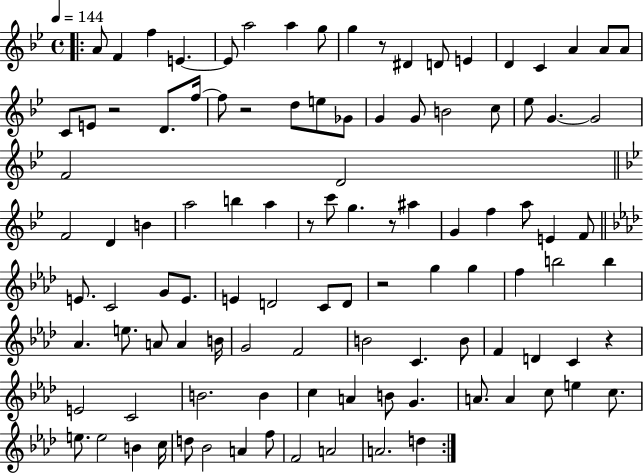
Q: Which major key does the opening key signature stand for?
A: Bb major